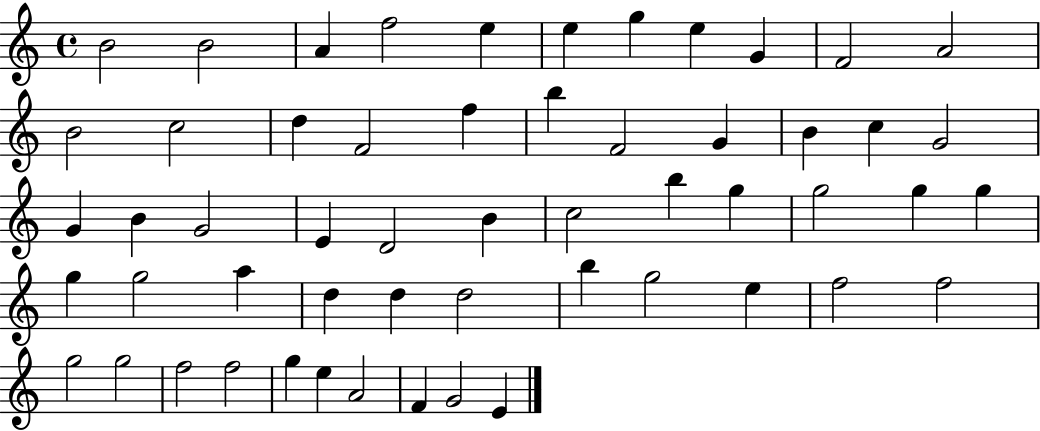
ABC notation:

X:1
T:
M:C
L:1/8
K:C
B4 B4 | A2 f4 e2 | e2 g2 e2 G2 | F4 A4 |
B4 c4 | d2 F4 f2 | b2 F4 G2 | B2 c2 G4 |
G2 B2 G4 | E2 D4 B2 | c4 b2 g2 | g4 g2 g2 |
g2 g4 a2 | d2 d2 d4 | b2 g4 e2 | f4 f4 |
g4 g4 | f4 f4 | g2 e2 A4 | F2 G4 E2 |]